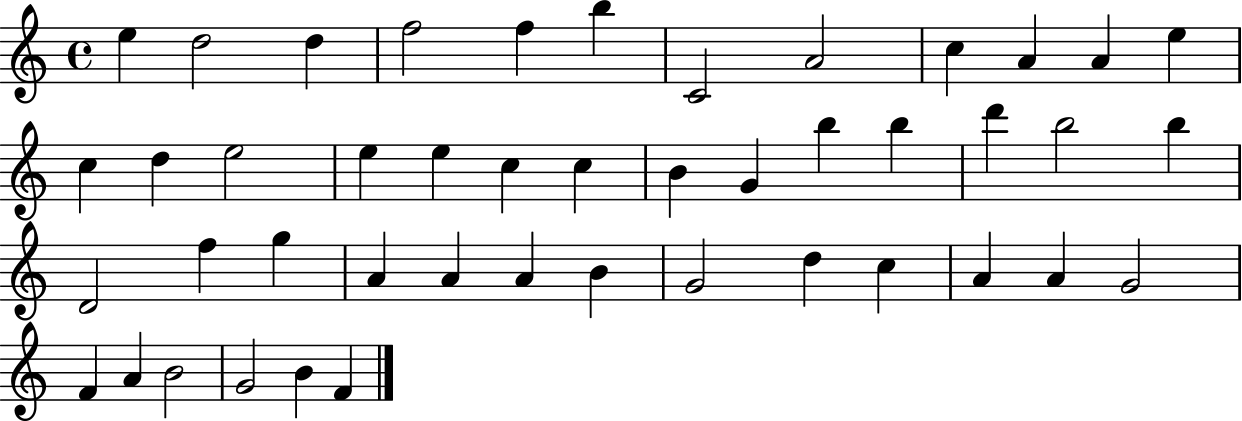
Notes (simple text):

E5/q D5/h D5/q F5/h F5/q B5/q C4/h A4/h C5/q A4/q A4/q E5/q C5/q D5/q E5/h E5/q E5/q C5/q C5/q B4/q G4/q B5/q B5/q D6/q B5/h B5/q D4/h F5/q G5/q A4/q A4/q A4/q B4/q G4/h D5/q C5/q A4/q A4/q G4/h F4/q A4/q B4/h G4/h B4/q F4/q